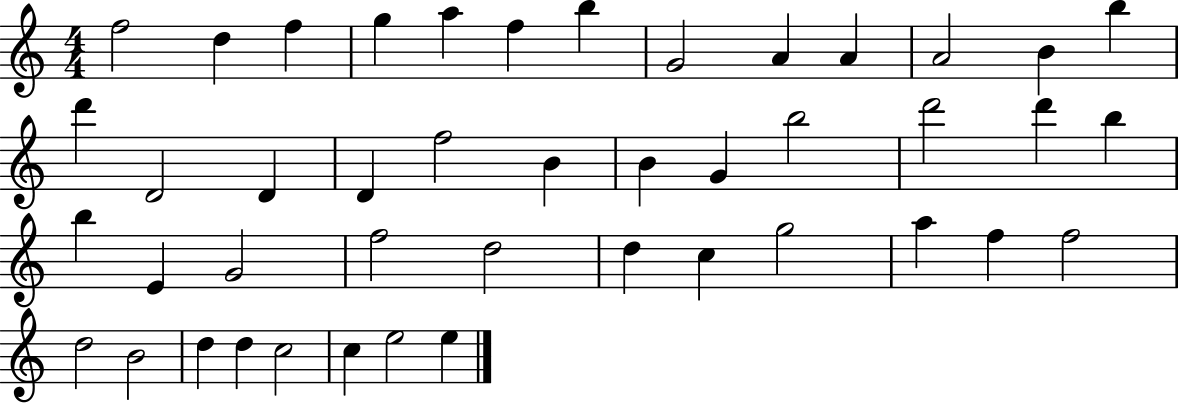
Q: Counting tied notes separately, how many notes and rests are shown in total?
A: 44